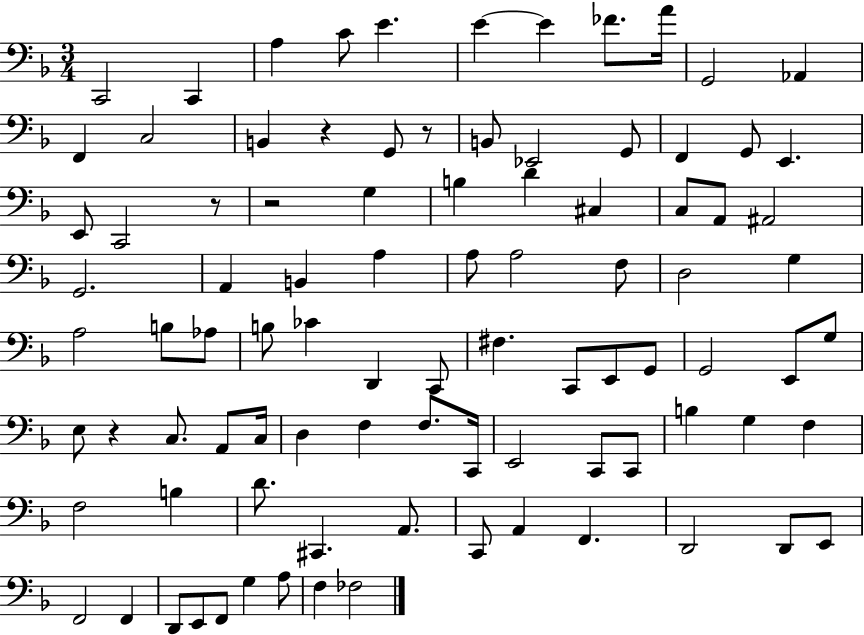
{
  \clef bass
  \numericTimeSignature
  \time 3/4
  \key f \major
  c,2 c,4 | a4 c'8 e'4. | e'4~ e'4 fes'8. a'16 | g,2 aes,4 | \break f,4 c2 | b,4 r4 g,8 r8 | b,8 ees,2 g,8 | f,4 g,8 e,4. | \break e,8 c,2 r8 | r2 g4 | b4 d'4 cis4 | c8 a,8 ais,2 | \break g,2. | a,4 b,4 a4 | a8 a2 f8 | d2 g4 | \break a2 b8 aes8 | b8 ces'4 d,4 c,8 | fis4. c,8 e,8 g,8 | g,2 e,8 g8 | \break e8 r4 c8. a,8 c16 | d4 f4 f8. c,16 | e,2 c,8 c,8 | b4 g4 f4 | \break f2 b4 | d'8. cis,4. a,8. | c,8 a,4 f,4. | d,2 d,8 e,8 | \break f,2 f,4 | d,8 e,8 f,8 g4 a8 | f4 fes2 | \bar "|."
}